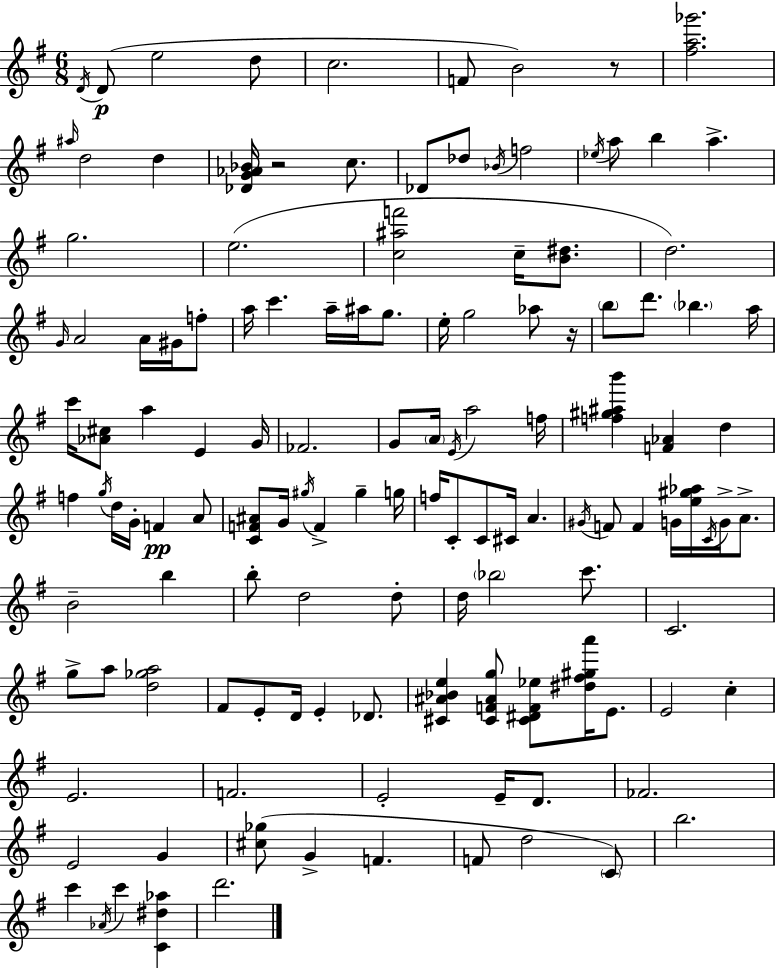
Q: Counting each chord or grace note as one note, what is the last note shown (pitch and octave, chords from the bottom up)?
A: D6